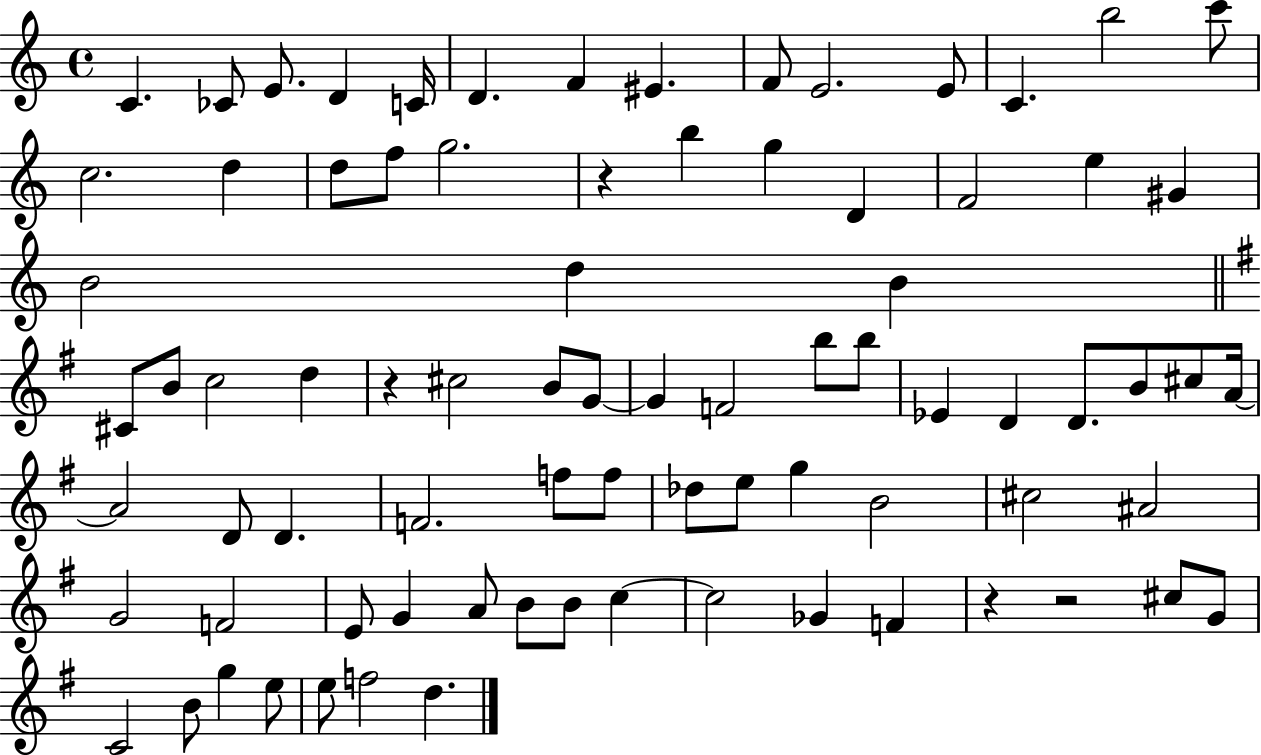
C4/q. Cb4/e E4/e. D4/q C4/s D4/q. F4/q E#4/q. F4/e E4/h. E4/e C4/q. B5/h C6/e C5/h. D5/q D5/e F5/e G5/h. R/q B5/q G5/q D4/q F4/h E5/q G#4/q B4/h D5/q B4/q C#4/e B4/e C5/h D5/q R/q C#5/h B4/e G4/e G4/q F4/h B5/e B5/e Eb4/q D4/q D4/e. B4/e C#5/e A4/s A4/h D4/e D4/q. F4/h. F5/e F5/e Db5/e E5/e G5/q B4/h C#5/h A#4/h G4/h F4/h E4/e G4/q A4/e B4/e B4/e C5/q C5/h Gb4/q F4/q R/q R/h C#5/e G4/e C4/h B4/e G5/q E5/e E5/e F5/h D5/q.